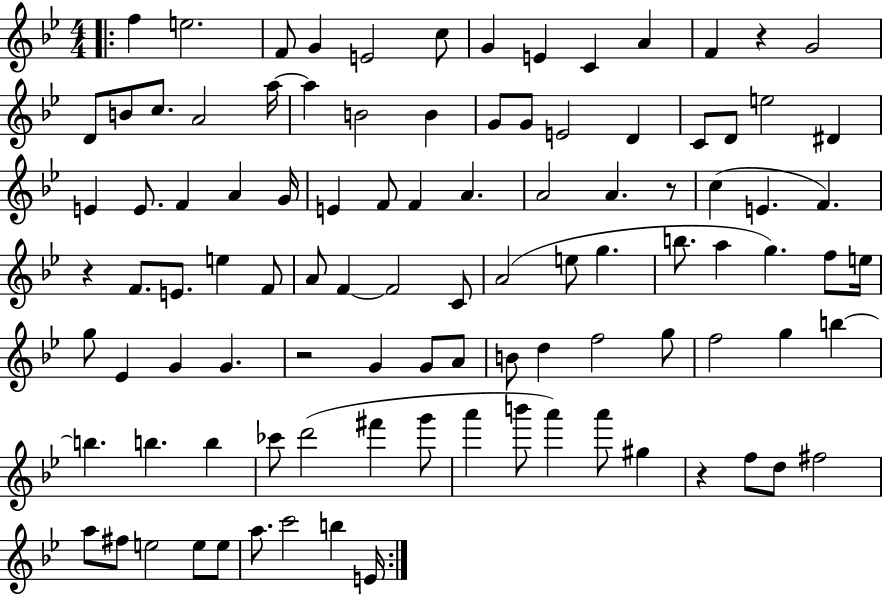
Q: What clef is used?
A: treble